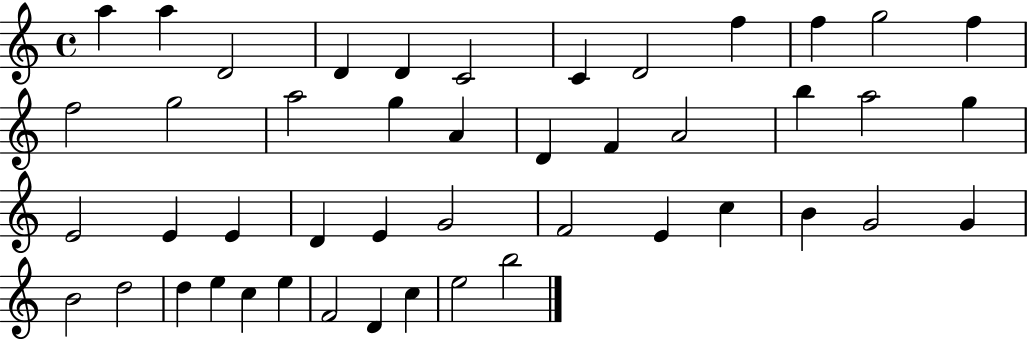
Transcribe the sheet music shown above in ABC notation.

X:1
T:
M:C
L:1/8
K:C
a2 a2 D4 | D2 D2 C4 | C2 D4 f2 | f2 g4 f2 |
f4 g4 | a4 g2 A2 | D2 F2 A4 | b2 a4 g2 |
E4 E2 E2 | D2 E2 G4 | F4 E2 c2 | B2 G4 G2 |
B4 d4 | d2 e2 c2 e2 | F4 D2 c2 | e4 b4 |]